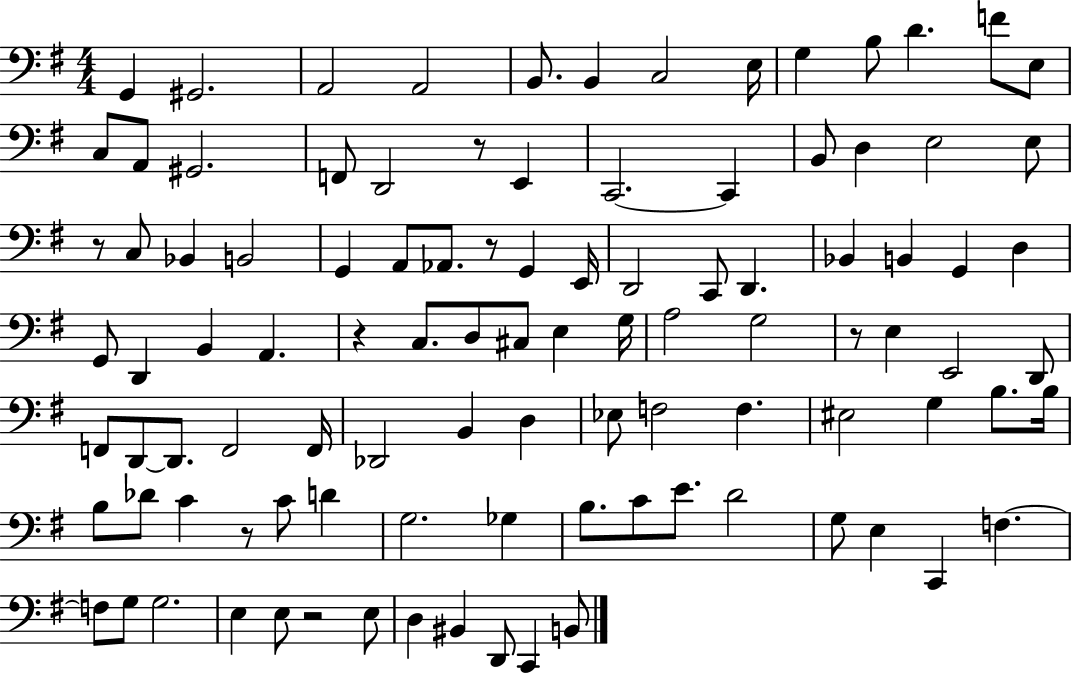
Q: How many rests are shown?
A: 7